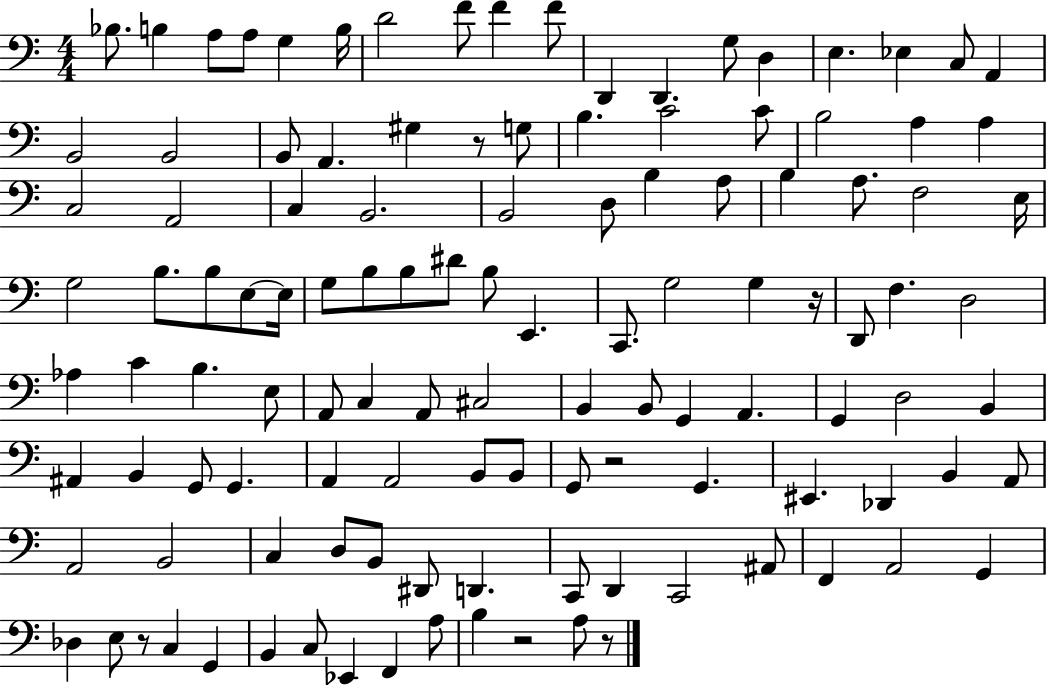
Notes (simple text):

Bb3/e. B3/q A3/e A3/e G3/q B3/s D4/h F4/e F4/q F4/e D2/q D2/q. G3/e D3/q E3/q. Eb3/q C3/e A2/q B2/h B2/h B2/e A2/q. G#3/q R/e G3/e B3/q. C4/h C4/e B3/h A3/q A3/q C3/h A2/h C3/q B2/h. B2/h D3/e B3/q A3/e B3/q A3/e. F3/h E3/s G3/h B3/e. B3/e E3/e E3/s G3/e B3/e B3/e D#4/e B3/e E2/q. C2/e. G3/h G3/q R/s D2/e F3/q. D3/h Ab3/q C4/q B3/q. E3/e A2/e C3/q A2/e C#3/h B2/q B2/e G2/q A2/q. G2/q D3/h B2/q A#2/q B2/q G2/e G2/q. A2/q A2/h B2/e B2/e G2/e R/h G2/q. E#2/q. Db2/q B2/q A2/e A2/h B2/h C3/q D3/e B2/e D#2/e D2/q. C2/e D2/q C2/h A#2/e F2/q A2/h G2/q Db3/q E3/e R/e C3/q G2/q B2/q C3/e Eb2/q F2/q A3/e B3/q R/h A3/e R/e